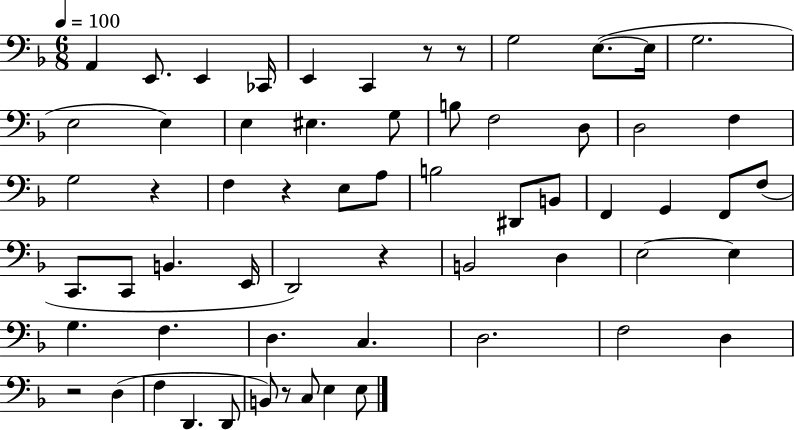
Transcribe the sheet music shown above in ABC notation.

X:1
T:
M:6/8
L:1/8
Q:1/4=100
K:F clef=bass
A,,2 E,,3/2 E,,2 _C,,/2 | E,,2 C,,2 z z | G,4 (E,3/2- E,/2 | G,6 |
E,4 E,2) | E,2 ^E,3 G, | =B, F,4 D, | D,4 F,2 |
G,4 z2 | F,2 z2 E, A, | =B,4 ^D,, =B,, | F,,2 G,,2 F,, (F, |
C,,3/2 C,, =B,,3 E,,/2 | D,,4) z2 | =B,,4 D,2 | E,4- E,2 |
G,3 F,3 | D,3 C,3 | D,6 | F,4 D,2 |
z4 (D,2 | F,2 D,,3 D,, | =B,,) z C, E,2 E, |]